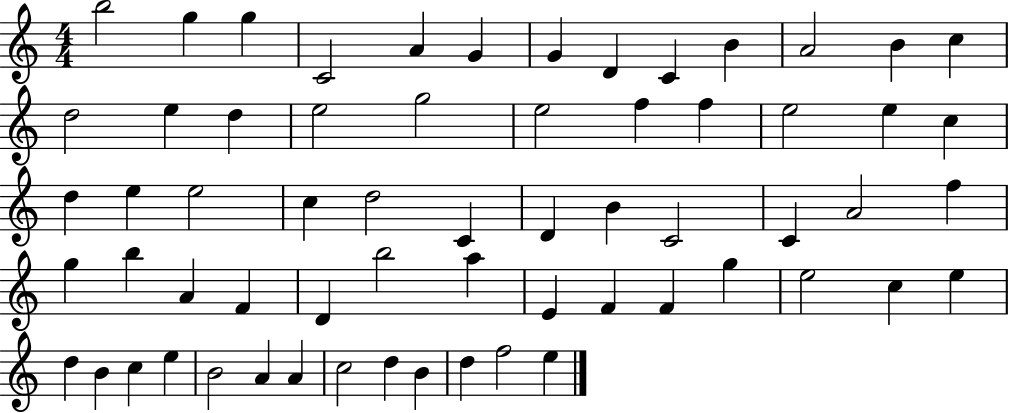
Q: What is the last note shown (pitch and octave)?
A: E5